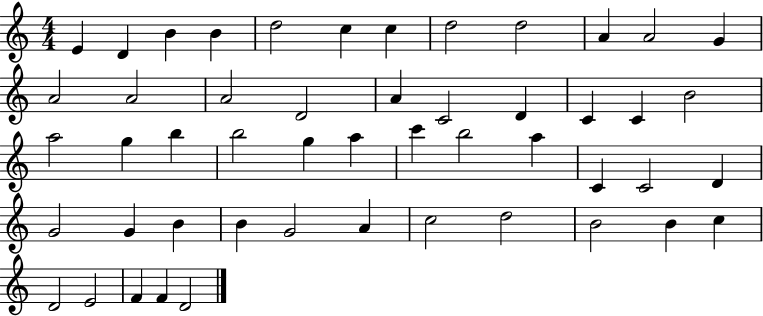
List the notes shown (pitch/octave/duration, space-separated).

E4/q D4/q B4/q B4/q D5/h C5/q C5/q D5/h D5/h A4/q A4/h G4/q A4/h A4/h A4/h D4/h A4/q C4/h D4/q C4/q C4/q B4/h A5/h G5/q B5/q B5/h G5/q A5/q C6/q B5/h A5/q C4/q C4/h D4/q G4/h G4/q B4/q B4/q G4/h A4/q C5/h D5/h B4/h B4/q C5/q D4/h E4/h F4/q F4/q D4/h